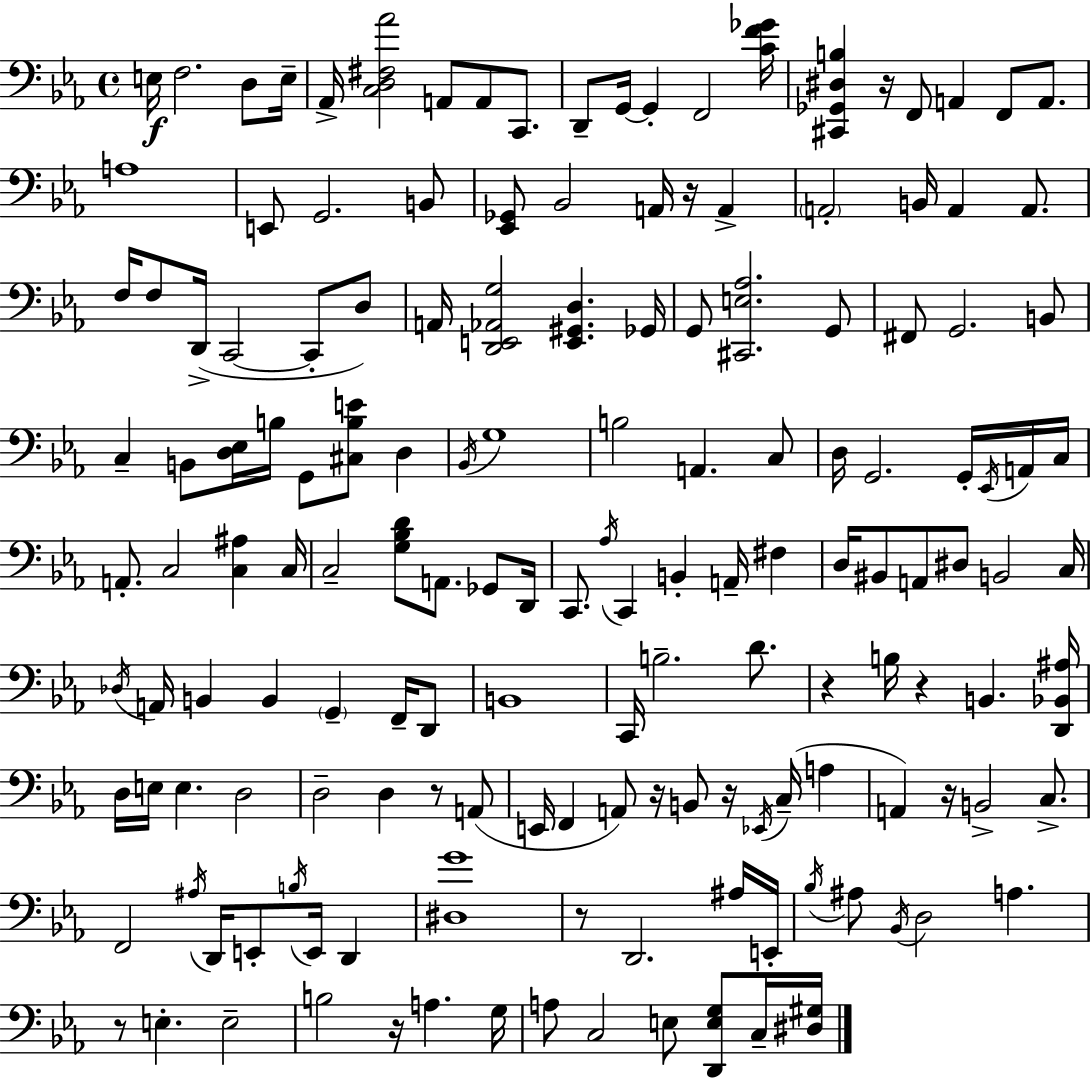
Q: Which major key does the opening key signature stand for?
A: Eb major